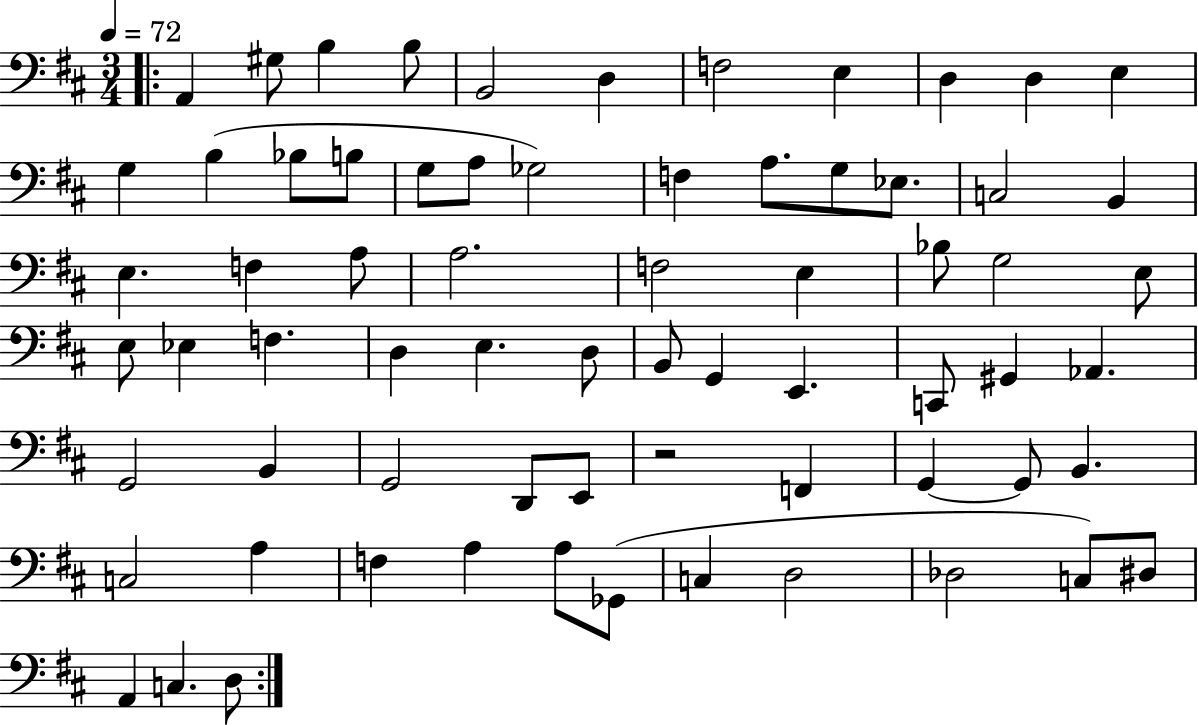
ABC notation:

X:1
T:
M:3/4
L:1/8
Q:1/4=72
K:D clef=bass
|: A,,2 ^G, B,2 B, | B,,4 D,2 | =F,4 E,2 | D,2 D,2 E,2 |
G,2 (B,2 _B, =B, | G, A, _G,4) | =F,2 A,3/2 G, _E,3/2 | =C,4 B,,2 |
E,3 =F,2 A, | A,6 | =F,4 E,2 | _B, G,4 E, |
E, _E,2 =F,3 | D,2 E,3 D, | B,, G,,2 E,,3 | =C,, ^G,,2 _A,,3 |
G,,4 B,,2 | G,,4 D,, E,, | z4 =F,,2 | G,,2- G,, B,,3 |
=C,4 A,2 | =F,2 A,2 A, (_G,, | =C,2 D,4 | _D,4 =C,) ^D, |
A,,2 =C,3 D, :|